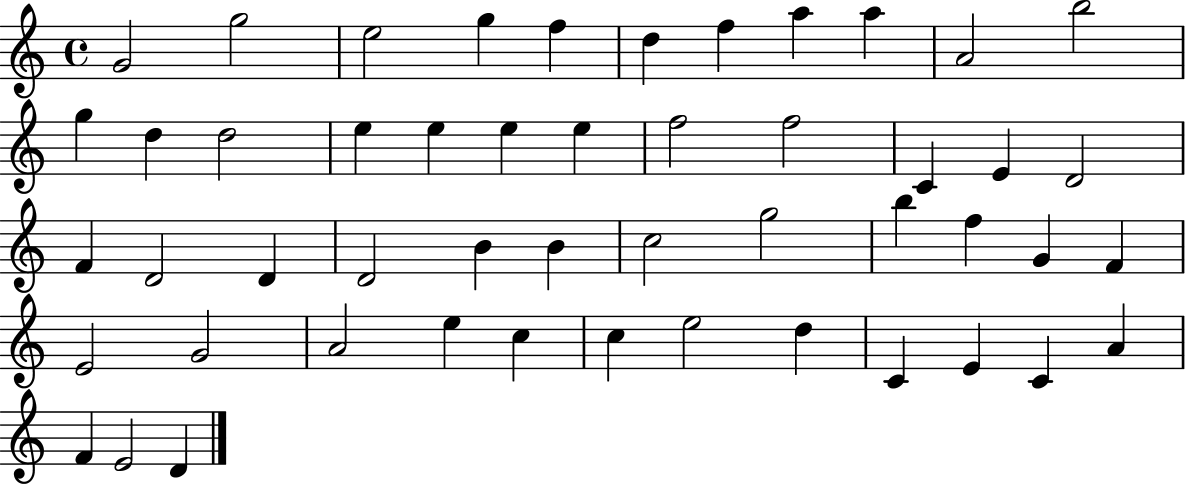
G4/h G5/h E5/h G5/q F5/q D5/q F5/q A5/q A5/q A4/h B5/h G5/q D5/q D5/h E5/q E5/q E5/q E5/q F5/h F5/h C4/q E4/q D4/h F4/q D4/h D4/q D4/h B4/q B4/q C5/h G5/h B5/q F5/q G4/q F4/q E4/h G4/h A4/h E5/q C5/q C5/q E5/h D5/q C4/q E4/q C4/q A4/q F4/q E4/h D4/q